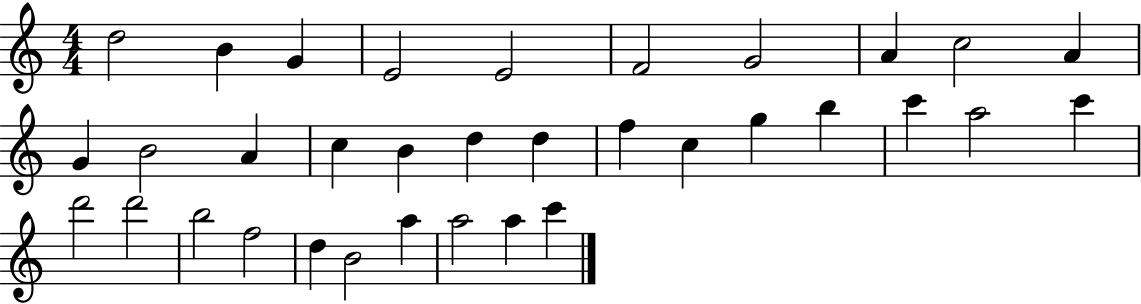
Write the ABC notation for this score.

X:1
T:
M:4/4
L:1/8
K:C
d4 B2 G2 | E4 E4 | F4 G4 | A2 c4 A2 |
G2 B4 A2 | c2 B2 d2 d2 | f2 c2 g2 b2 | c'2 a4 c'2 |
d'4 d'4 | b4 f4 | d2 B4 a2 | a4 a2 c'2 |]